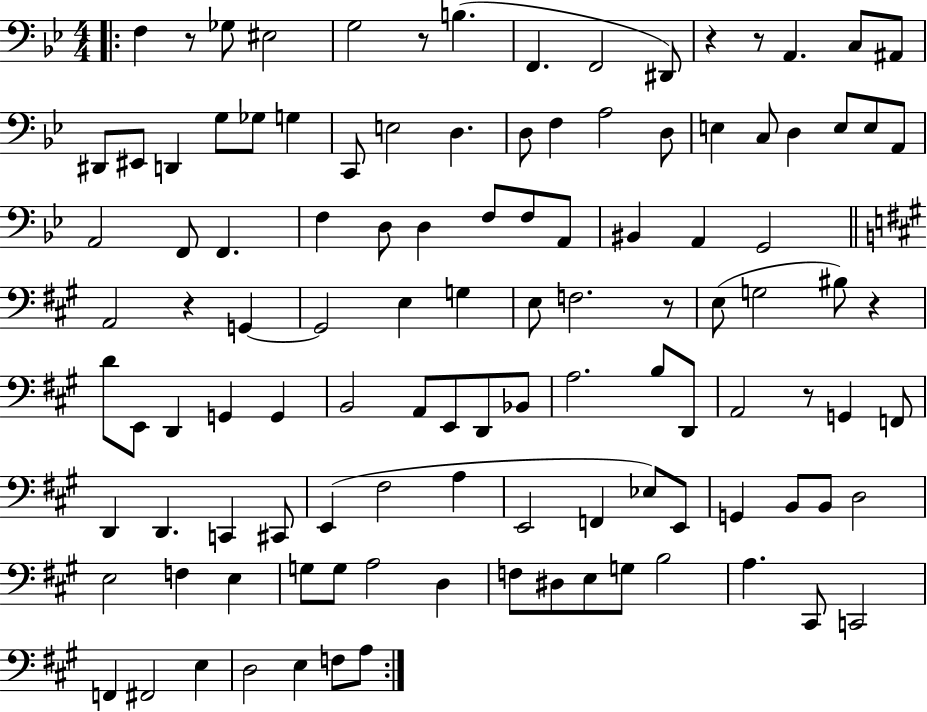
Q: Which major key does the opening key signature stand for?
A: Bb major